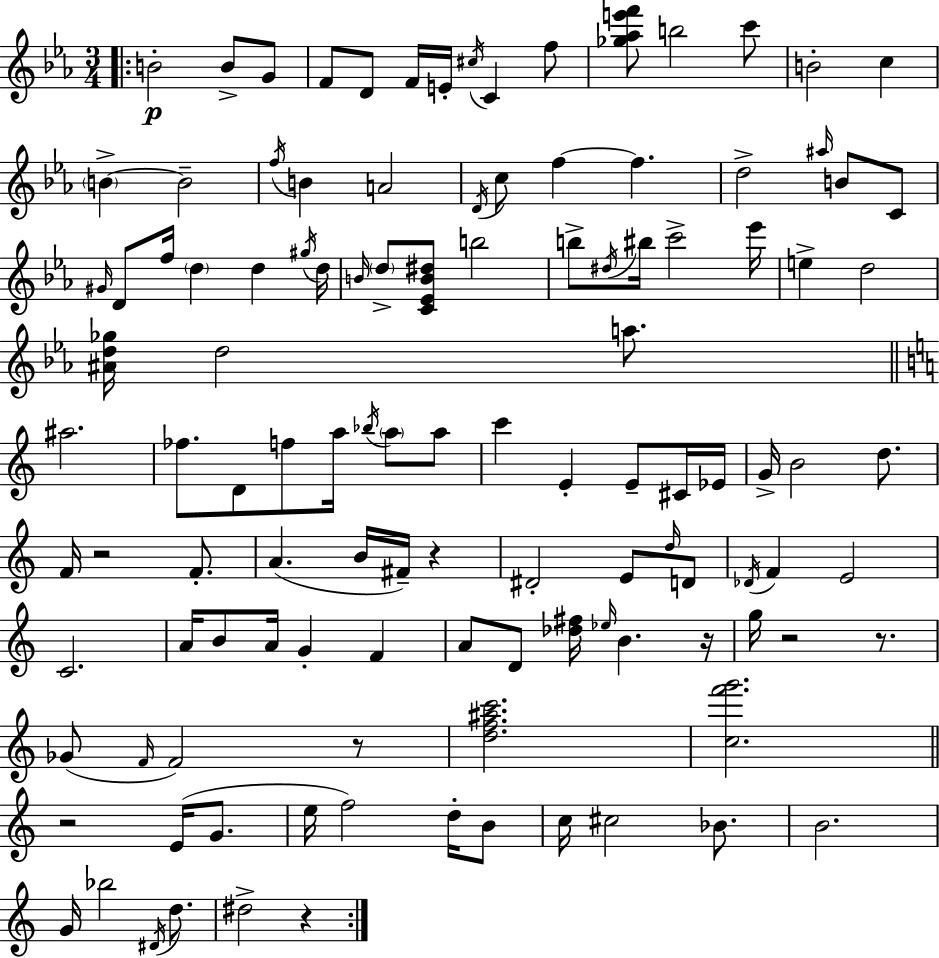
B4/h B4/e G4/e F4/e D4/e F4/s E4/s {C#5/s} C4/q F5/e [Gb5,Ab5,E6,F6]/e B5/h C6/e B4/h C5/q B4/q B4/h {F5/s} B4/q A4/h {D4/s} C5/e F5/q F5/q. D5/h {A#5/s} B4/e C4/e {G#4/s} D4/e F5/s D5/q D5/q {G#5/s} D5/s {B4/s} D5/e [C4,Eb4,B4,D#5]/e B5/h B5/e {D#5/s} B#5/s C6/h Eb6/s E5/q D5/h [A#4,D5,Gb5]/s D5/h A5/e. A#5/h. Fb5/e. D4/e F5/e A5/s {Bb5/s} A5/e A5/e C6/q E4/q E4/e C#4/s Eb4/s G4/s B4/h D5/e. F4/s R/h F4/e. A4/q. B4/s F#4/s R/q D#4/h E4/e {D5/s} D4/e {Db4/s} F4/q E4/h C4/h. A4/s B4/e A4/s G4/q F4/q A4/e D4/e [Db5,F#5]/s {Eb5/s} B4/q. R/s G5/s R/h R/e. Gb4/e {F4/s} F4/h R/e [D5,F5,A#5,C6]/h. [C5,F6,G6]/h. R/h E4/s G4/e. E5/s F5/h D5/s B4/e C5/s C#5/h Bb4/e. B4/h. G4/s Bb5/h {D#4/s} D5/e. D#5/h R/q